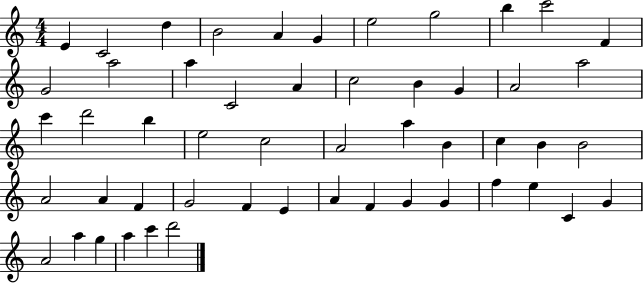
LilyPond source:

{
  \clef treble
  \numericTimeSignature
  \time 4/4
  \key c \major
  e'4 c'2 d''4 | b'2 a'4 g'4 | e''2 g''2 | b''4 c'''2 f'4 | \break g'2 a''2 | a''4 c'2 a'4 | c''2 b'4 g'4 | a'2 a''2 | \break c'''4 d'''2 b''4 | e''2 c''2 | a'2 a''4 b'4 | c''4 b'4 b'2 | \break a'2 a'4 f'4 | g'2 f'4 e'4 | a'4 f'4 g'4 g'4 | f''4 e''4 c'4 g'4 | \break a'2 a''4 g''4 | a''4 c'''4 d'''2 | \bar "|."
}